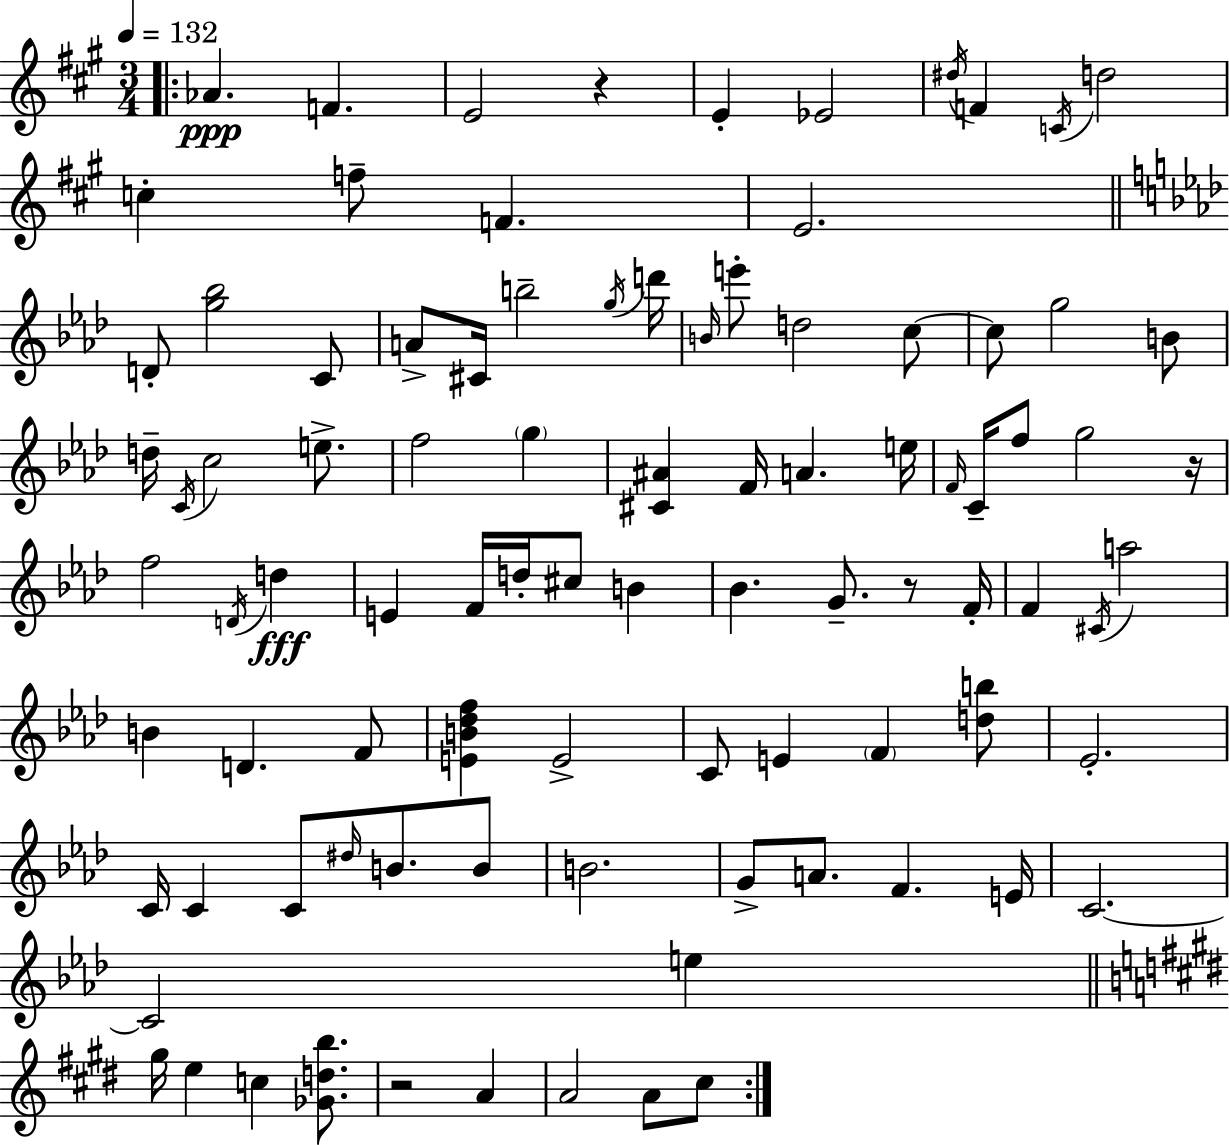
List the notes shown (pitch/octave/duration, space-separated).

Ab4/q. F4/q. E4/h R/q E4/q Eb4/h {D#5/s} F4/q {C4/s} D5/h C5/q F5/e F4/q. E4/h. D4/e [G5,Bb5]/h C4/e A4/e C#4/s B5/h {G5/s} D6/s {B4/s} E6/e D5/h C5/e C5/e G5/h B4/e D5/s {C4/s} C5/h E5/e. F5/h G5/q [C#4,A#4]/q F4/s A4/q. E5/s {F4/s} C4/s F5/e G5/h R/s F5/h {D4/s} D5/q E4/q F4/s D5/s C#5/e B4/q Bb4/q. G4/e. R/e F4/s F4/q {C#4/s} A5/h B4/q D4/q. F4/e [E4,B4,Db5,F5]/q E4/h C4/e E4/q F4/q [D5,B5]/e Eb4/h. C4/s C4/q C4/e {D#5/s} B4/e. B4/e B4/h. G4/e A4/e. F4/q. E4/s C4/h. C4/h E5/q G#5/s E5/q C5/q [Gb4,D5,B5]/e. R/h A4/q A4/h A4/e C#5/e